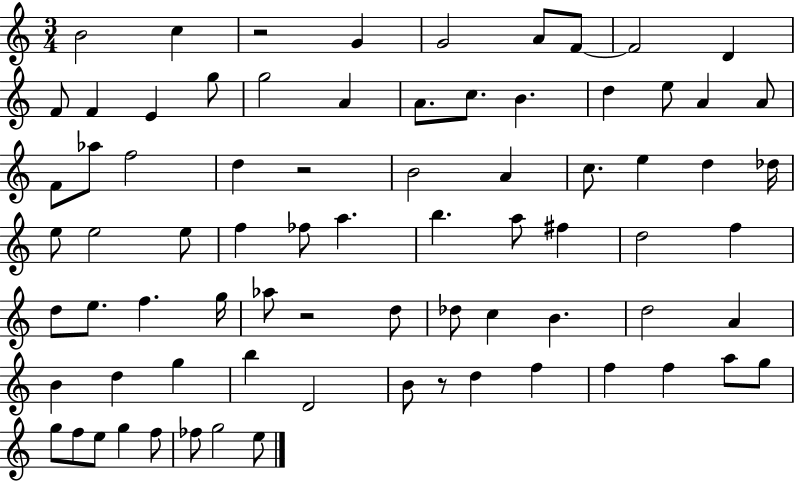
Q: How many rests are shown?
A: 4